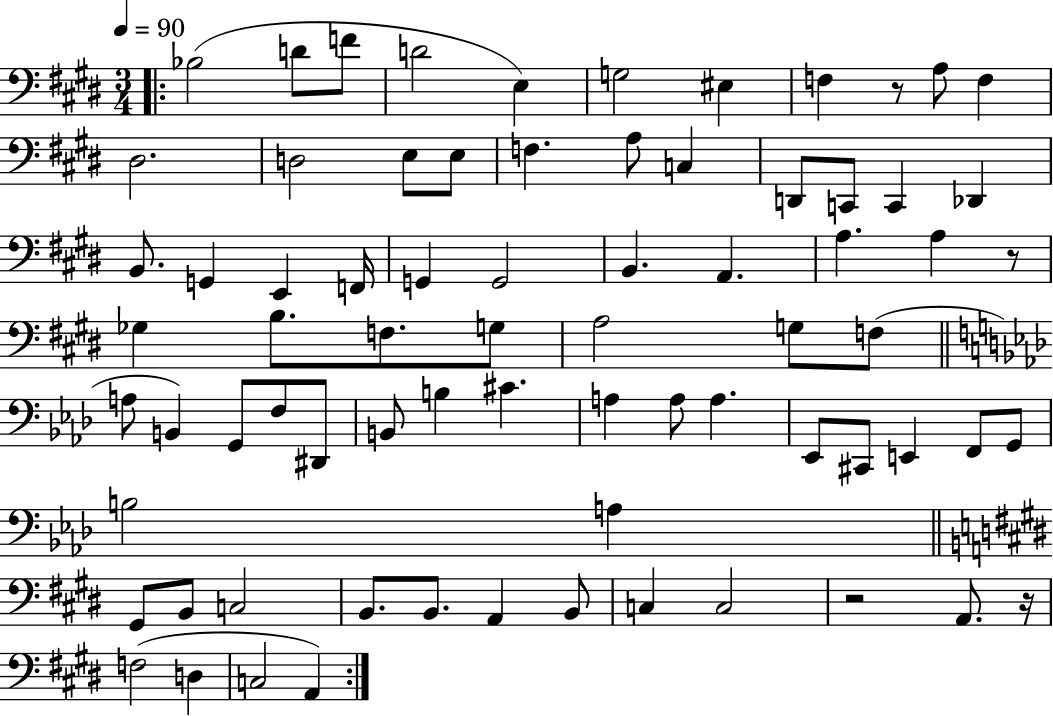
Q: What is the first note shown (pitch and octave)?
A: Bb3